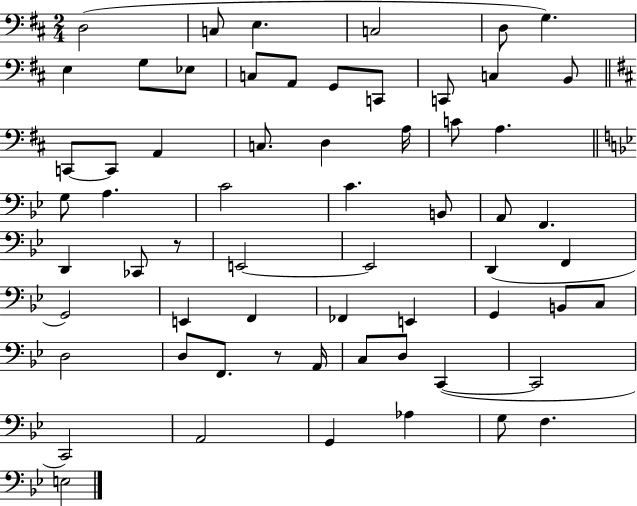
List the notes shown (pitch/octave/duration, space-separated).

D3/h C3/e E3/q. C3/h D3/e G3/q. E3/q G3/e Eb3/e C3/e A2/e G2/e C2/e C2/e C3/q B2/e C2/e C2/e A2/q C3/e. D3/q A3/s C4/e A3/q. G3/e A3/q. C4/h C4/q. B2/e A2/e F2/q. D2/q Cb2/e R/e E2/h E2/h D2/q F2/q G2/h E2/q F2/q Fb2/q E2/q G2/q B2/e C3/e D3/h D3/e F2/e. R/e A2/s C3/e D3/e C2/q C2/h C2/h A2/h G2/q Ab3/q G3/e F3/q. E3/h